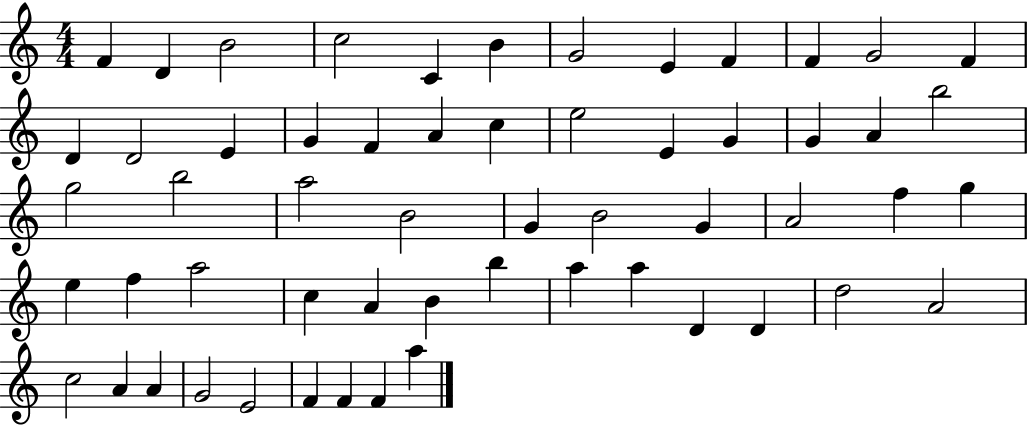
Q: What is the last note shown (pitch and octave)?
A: A5